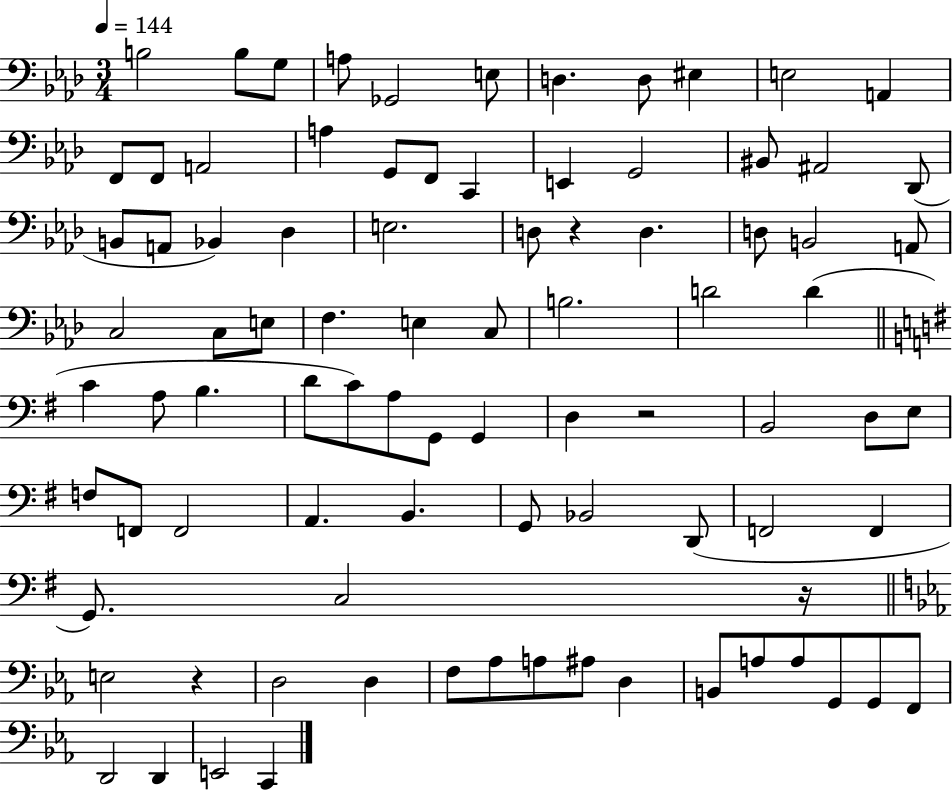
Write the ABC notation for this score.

X:1
T:
M:3/4
L:1/8
Q:1/4=144
K:Ab clef=bass
=B,4 =B, G, | =A, _G,,4 =E, | =D,3 =D, ^E,2 | =E,4 =A,,2 |
F,, F,, =A,,4 | =A,2 G,, F,, C,,2 | =E,,2 G,,4 | ^B,, ^A,,4 (D,, |
=B,, =A,, _B,,2) D,2 | =E,6 | =D, z2 =D,3 | =D, =B,,4 =A,, |
C,4 C, =E, | F,3 =E,2 C, | =B,6 | =D4 (=D2 ||
K:Em clef=bass
C2 A, B,3 | D C) A, G,, G,,2 | D,2 z4 | B,,4 D, E, |
=F, =F,, =F,,4 | A,,3 B,,3 | G,, _B,,4 (D,, | =F,,4 =F,,2 |
G,,3/2) C,4 z/2 ||
K:Eb clef=bass
=E,4 z2 | D,4 D,2 | F, A, =A, ^A, D,2 | =B,, =A, =A, G,, G,, F,, |
D,,4 D,,2 | =E,,4 C,,2 |]